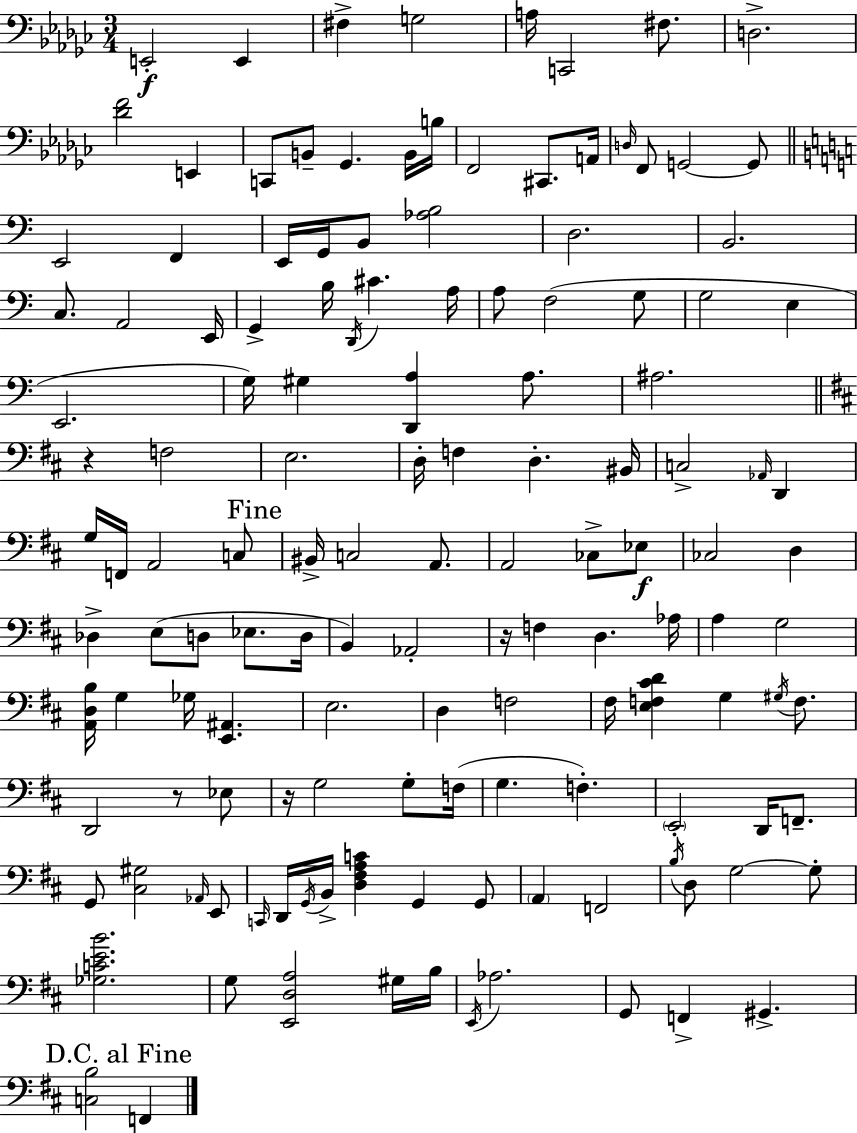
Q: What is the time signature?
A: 3/4